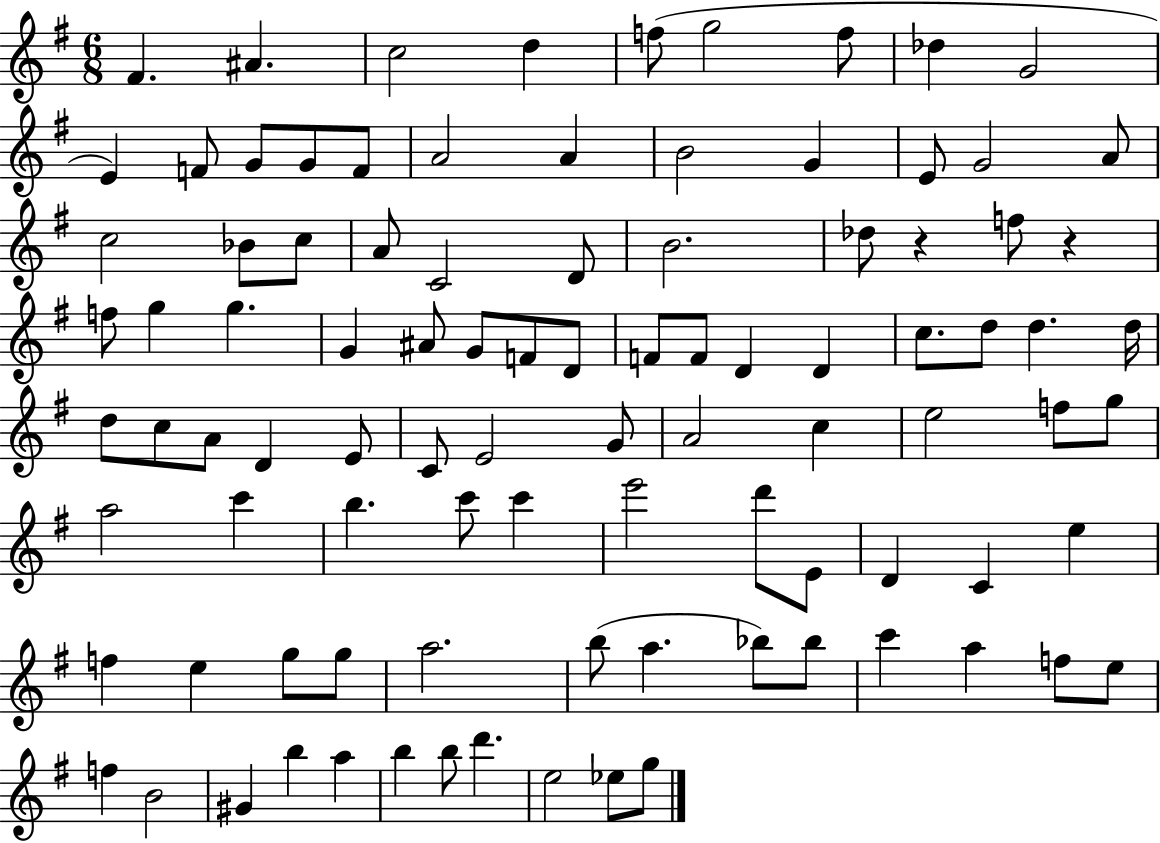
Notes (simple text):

F#4/q. A#4/q. C5/h D5/q F5/e G5/h F5/e Db5/q G4/h E4/q F4/e G4/e G4/e F4/e A4/h A4/q B4/h G4/q E4/e G4/h A4/e C5/h Bb4/e C5/e A4/e C4/h D4/e B4/h. Db5/e R/q F5/e R/q F5/e G5/q G5/q. G4/q A#4/e G4/e F4/e D4/e F4/e F4/e D4/q D4/q C5/e. D5/e D5/q. D5/s D5/e C5/e A4/e D4/q E4/e C4/e E4/h G4/e A4/h C5/q E5/h F5/e G5/e A5/h C6/q B5/q. C6/e C6/q E6/h D6/e E4/e D4/q C4/q E5/q F5/q E5/q G5/e G5/e A5/h. B5/e A5/q. Bb5/e Bb5/e C6/q A5/q F5/e E5/e F5/q B4/h G#4/q B5/q A5/q B5/q B5/e D6/q. E5/h Eb5/e G5/e